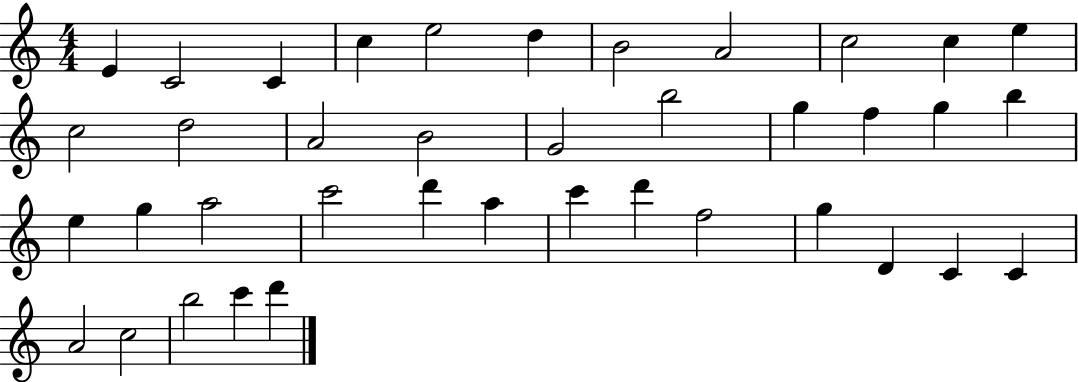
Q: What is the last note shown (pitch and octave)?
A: D6